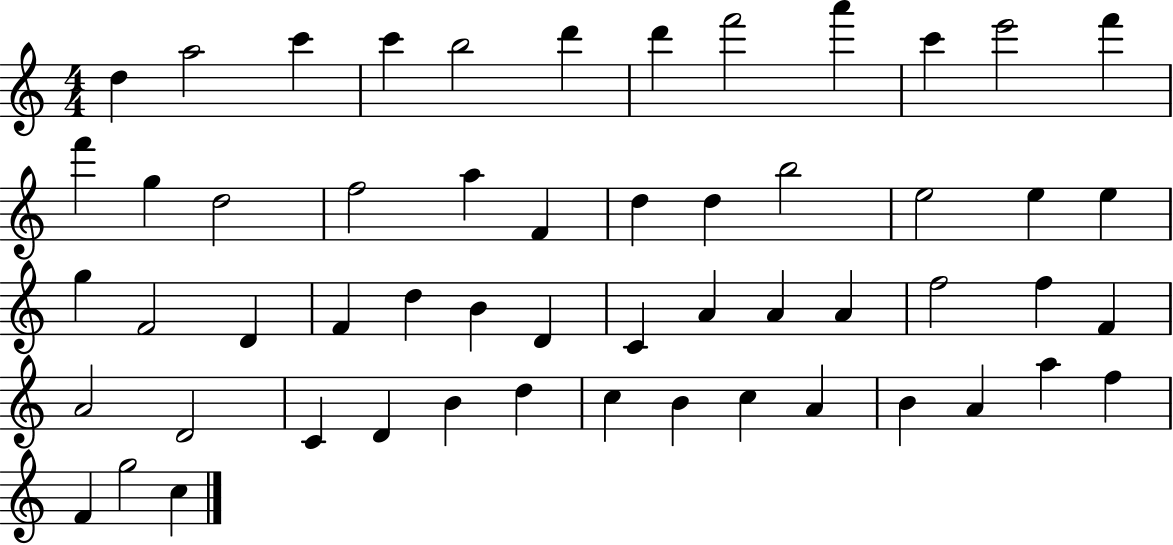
X:1
T:
M:4/4
L:1/8
K:C
d2 a4 c'2 | c'2 b4 d'2 | d'2 f'4 a'2 | c'2 e'4 f'2 |
f'2 g2 d4 | f4 a2 F2 | d2 d2 b4 | e4 e2 e2 |
g2 F4 D2 | F2 d2 B2 D2 | C2 A2 A2 A2 | f4 f2 F2 |
A4 D4 | C2 D2 B2 d2 | c2 B2 c2 A2 | B2 A2 a2 f2 |
F2 g4 c2 |]